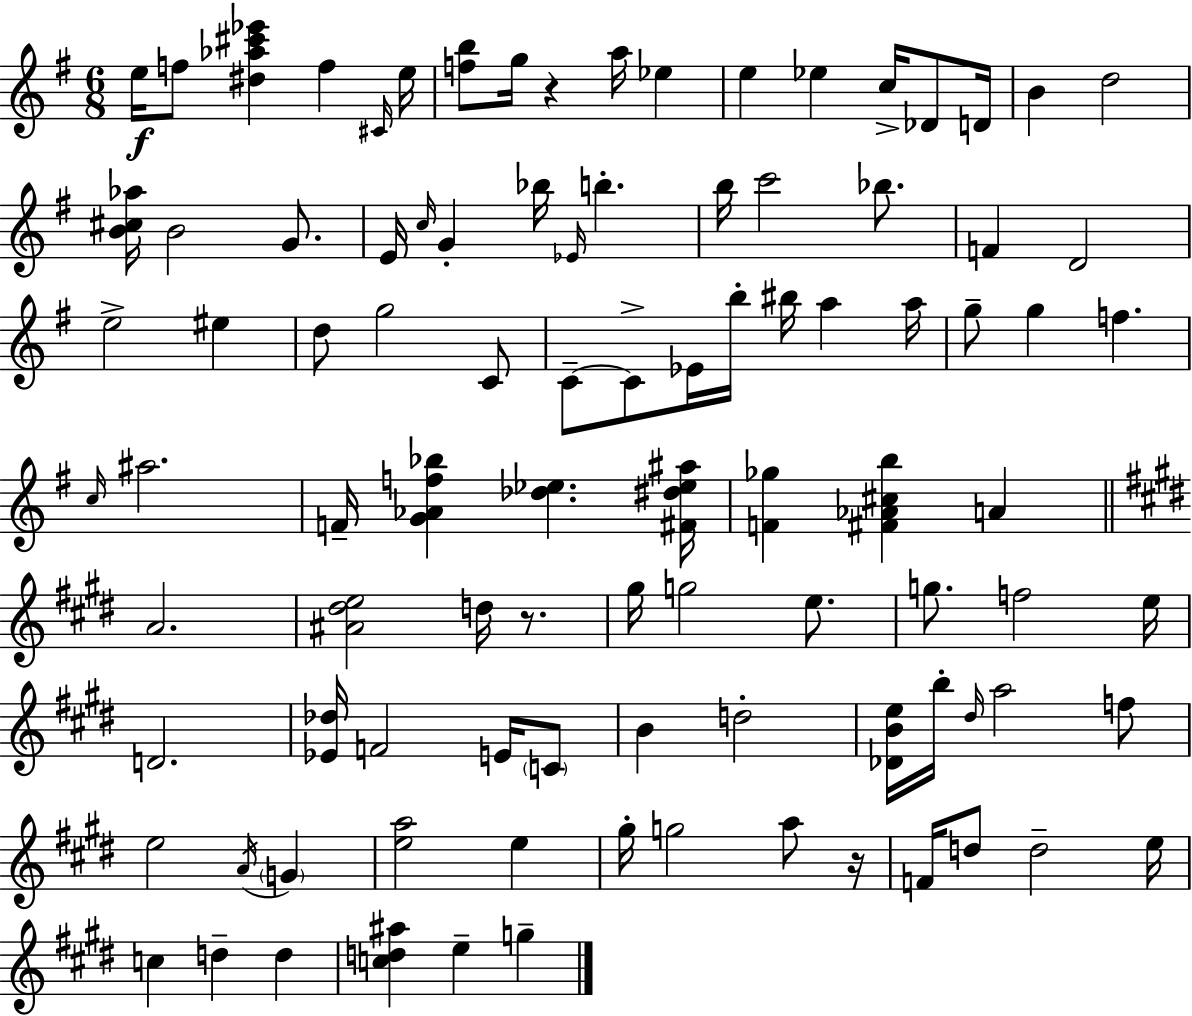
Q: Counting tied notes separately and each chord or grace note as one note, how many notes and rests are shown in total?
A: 97